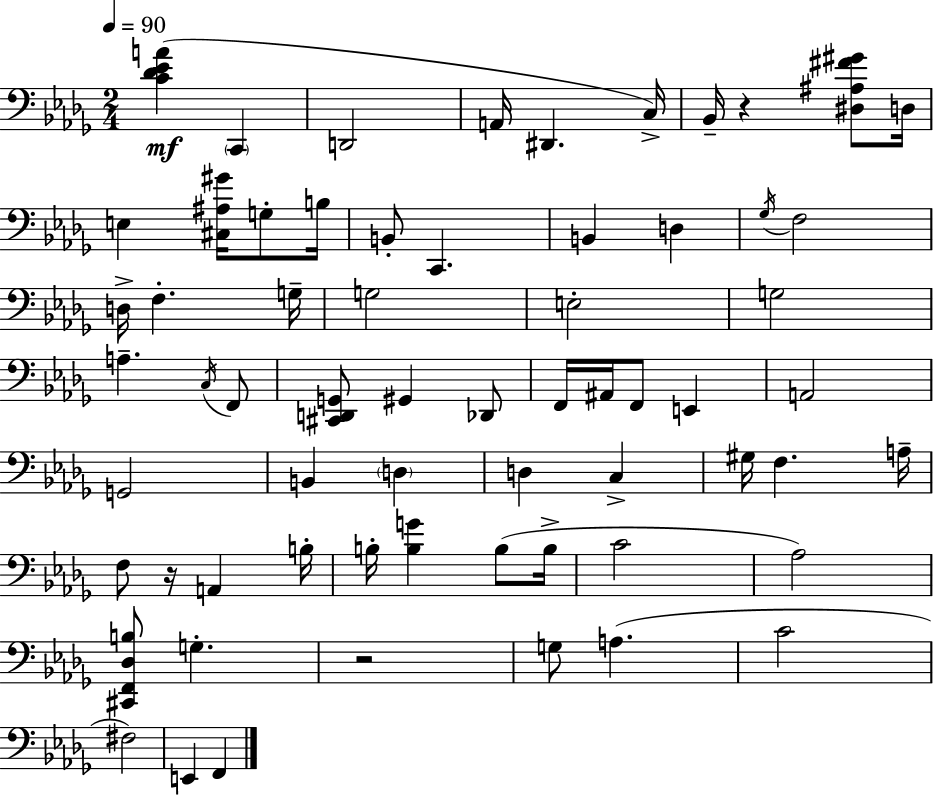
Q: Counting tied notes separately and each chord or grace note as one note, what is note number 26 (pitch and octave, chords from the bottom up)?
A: A3